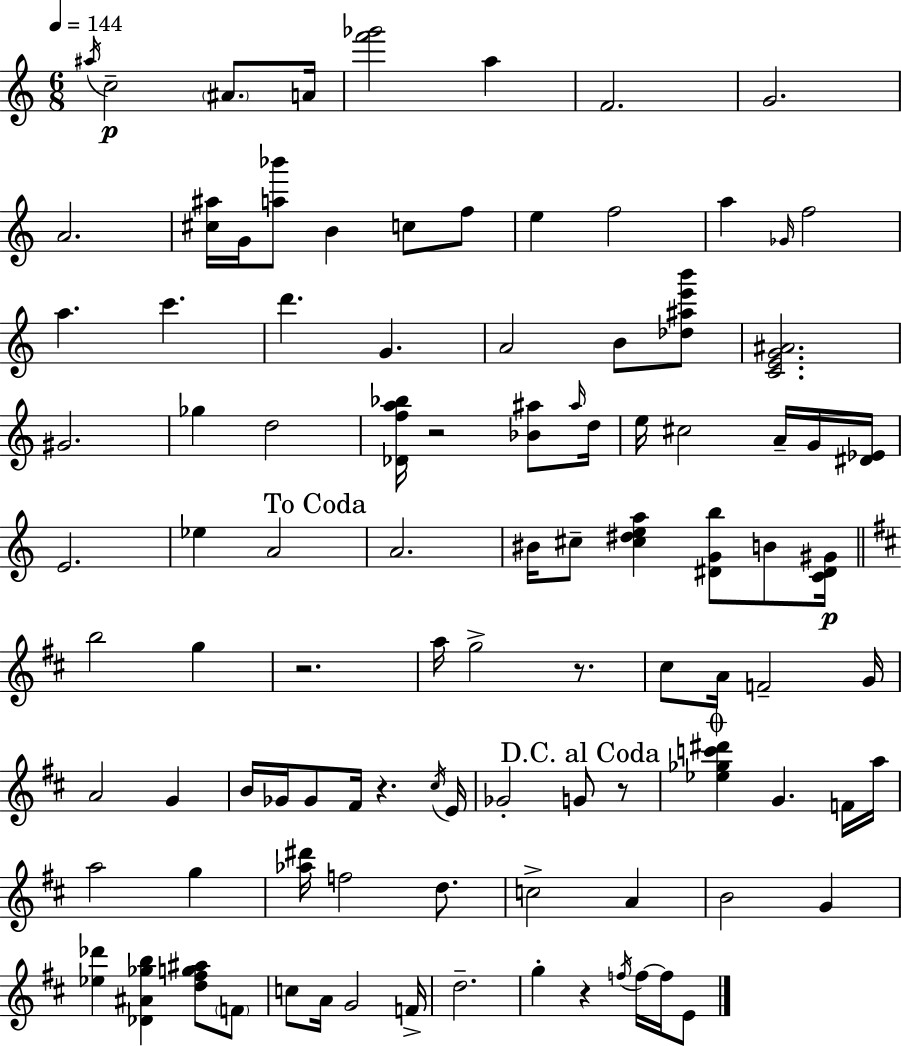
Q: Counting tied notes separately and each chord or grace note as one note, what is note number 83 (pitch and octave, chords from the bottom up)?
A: [Db4,A#4,Gb5,B5]